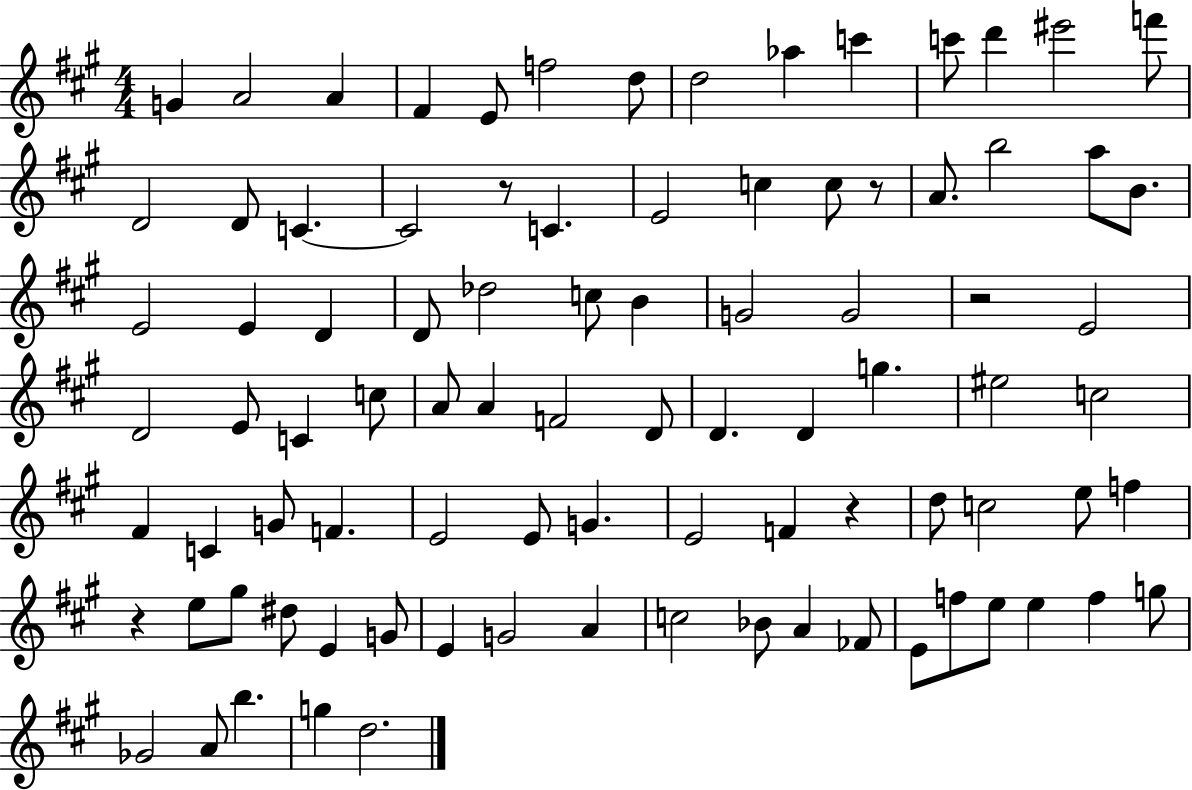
{
  \clef treble
  \numericTimeSignature
  \time 4/4
  \key a \major
  g'4 a'2 a'4 | fis'4 e'8 f''2 d''8 | d''2 aes''4 c'''4 | c'''8 d'''4 eis'''2 f'''8 | \break d'2 d'8 c'4.~ | c'2 r8 c'4. | e'2 c''4 c''8 r8 | a'8. b''2 a''8 b'8. | \break e'2 e'4 d'4 | d'8 des''2 c''8 b'4 | g'2 g'2 | r2 e'2 | \break d'2 e'8 c'4 c''8 | a'8 a'4 f'2 d'8 | d'4. d'4 g''4. | eis''2 c''2 | \break fis'4 c'4 g'8 f'4. | e'2 e'8 g'4. | e'2 f'4 r4 | d''8 c''2 e''8 f''4 | \break r4 e''8 gis''8 dis''8 e'4 g'8 | e'4 g'2 a'4 | c''2 bes'8 a'4 fes'8 | e'8 f''8 e''8 e''4 f''4 g''8 | \break ges'2 a'8 b''4. | g''4 d''2. | \bar "|."
}